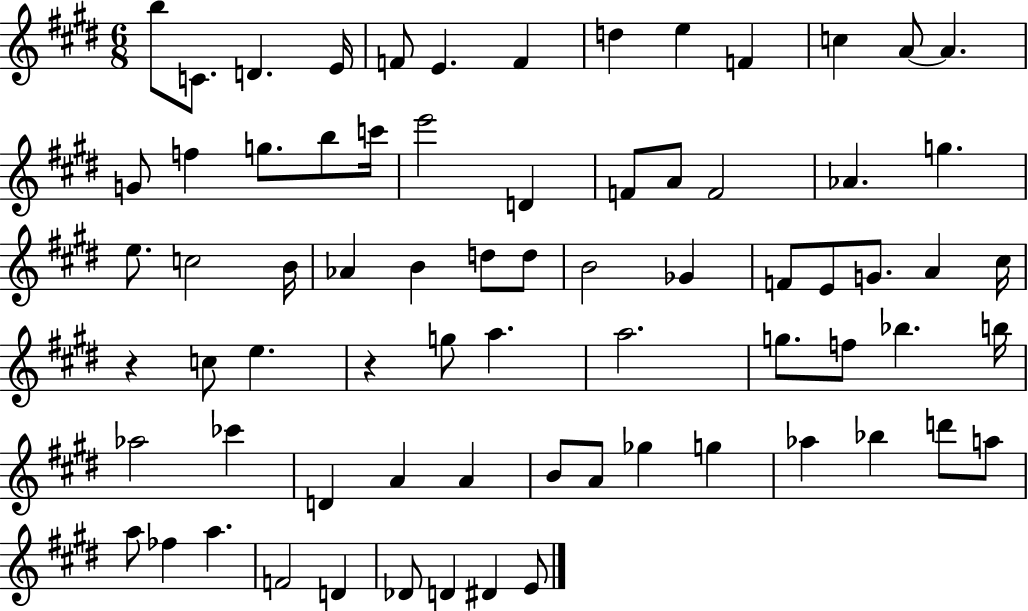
{
  \clef treble
  \numericTimeSignature
  \time 6/8
  \key e \major
  b''8 c'8. d'4. e'16 | f'8 e'4. f'4 | d''4 e''4 f'4 | c''4 a'8~ a'4. | \break g'8 f''4 g''8. b''8 c'''16 | e'''2 d'4 | f'8 a'8 f'2 | aes'4. g''4. | \break e''8. c''2 b'16 | aes'4 b'4 d''8 d''8 | b'2 ges'4 | f'8 e'8 g'8. a'4 cis''16 | \break r4 c''8 e''4. | r4 g''8 a''4. | a''2. | g''8. f''8 bes''4. b''16 | \break aes''2 ces'''4 | d'4 a'4 a'4 | b'8 a'8 ges''4 g''4 | aes''4 bes''4 d'''8 a''8 | \break a''8 fes''4 a''4. | f'2 d'4 | des'8 d'4 dis'4 e'8 | \bar "|."
}